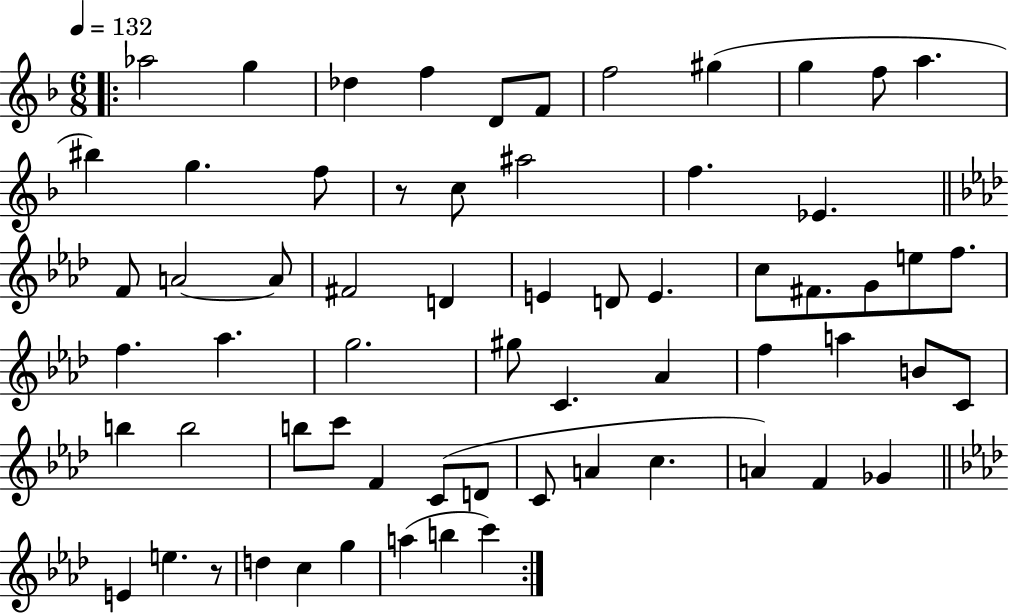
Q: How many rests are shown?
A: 2